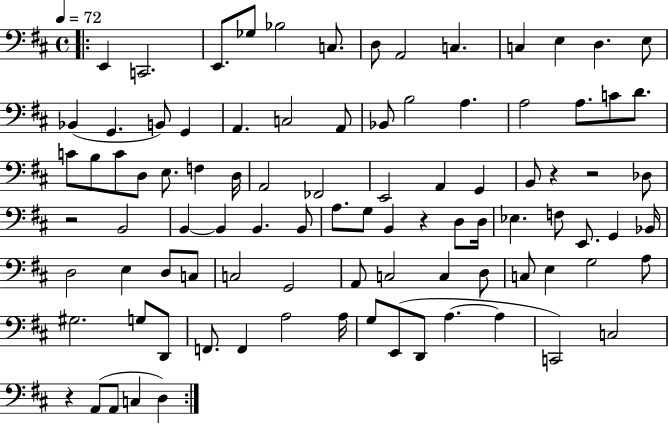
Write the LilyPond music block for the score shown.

{
  \clef bass
  \time 4/4
  \defaultTimeSignature
  \key d \major
  \tempo 4 = 72
  \repeat volta 2 { \bar ".|:" e,4 c,2. | e,8. ges8 bes2 c8. | d8 a,2 c4. | c4 e4 d4. e8 | \break bes,4( g,4. b,8) g,4 | a,4. c2 a,8 | bes,8 b2 a4. | a2 a8. c'8 d'8. | \break c'8 b8 c'8 d8 e8. f4 d16 | a,2 fes,2 | e,2 a,4 g,4 | b,8 r4 r2 des8 | \break r2 b,2 | b,4~ b,4 b,4. b,8 | a8. g8 b,4 r4 d8 d16 | ees4. f8 e,8. g,4 bes,16 | \break d2 e4 d8 c8 | c2 g,2 | a,8 c2 c4 d8 | c8 e4 g2 a8 | \break gis2. g8 d,8 | f,8. f,4 a2 a16 | g8 e,8( d,8 a4.~ a4 | c,2) c2 | \break r4 a,8( a,8 c4 d4) | }
}